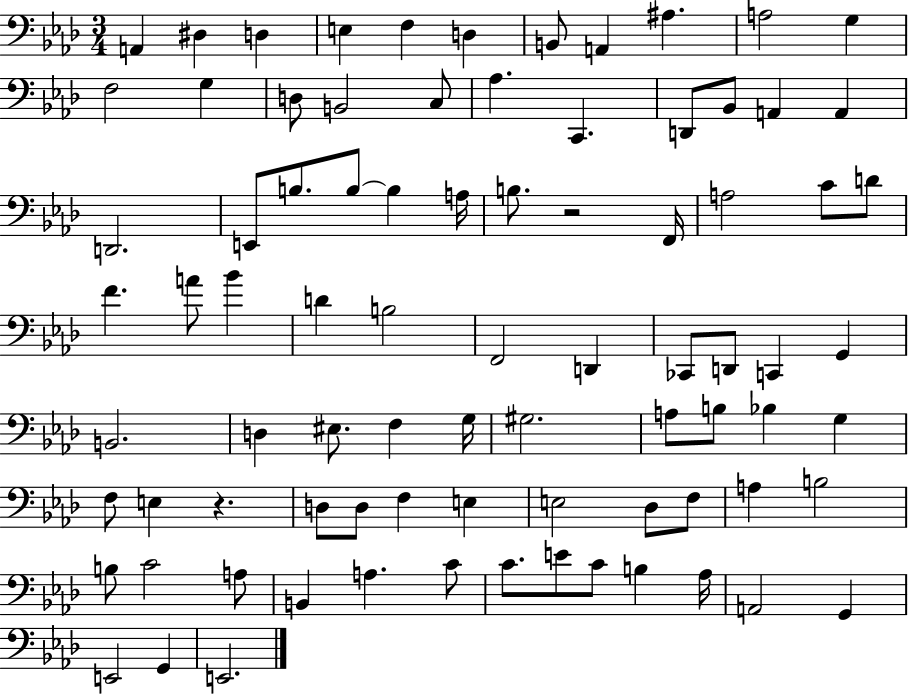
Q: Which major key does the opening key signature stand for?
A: Ab major